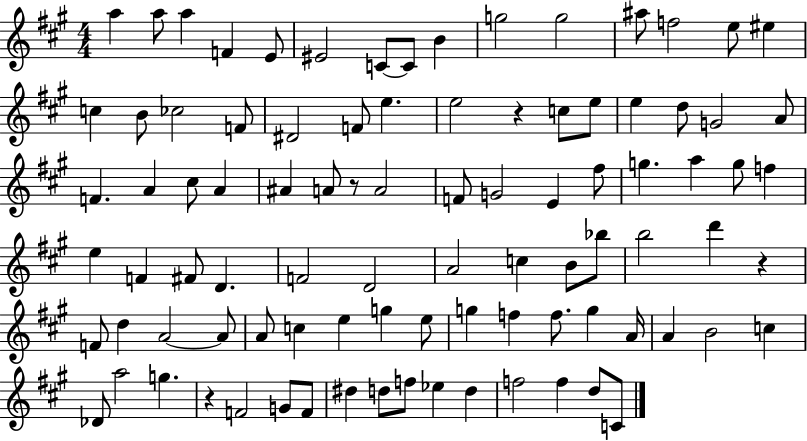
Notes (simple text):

A5/q A5/e A5/q F4/q E4/e E#4/h C4/e C4/e B4/q G5/h G5/h A#5/e F5/h E5/e E#5/q C5/q B4/e Cb5/h F4/e D#4/h F4/e E5/q. E5/h R/q C5/e E5/e E5/q D5/e G4/h A4/e F4/q. A4/q C#5/e A4/q A#4/q A4/e R/e A4/h F4/e G4/h E4/q F#5/e G5/q. A5/q G5/e F5/q E5/q F4/q F#4/e D4/q. F4/h D4/h A4/h C5/q B4/e Bb5/e B5/h D6/q R/q F4/e D5/q A4/h A4/e A4/e C5/q E5/q G5/q E5/e G5/q F5/q F5/e. G5/q A4/s A4/q B4/h C5/q Db4/e A5/h G5/q. R/q F4/h G4/e F4/e D#5/q D5/e F5/e Eb5/q D5/q F5/h F5/q D5/e C4/e